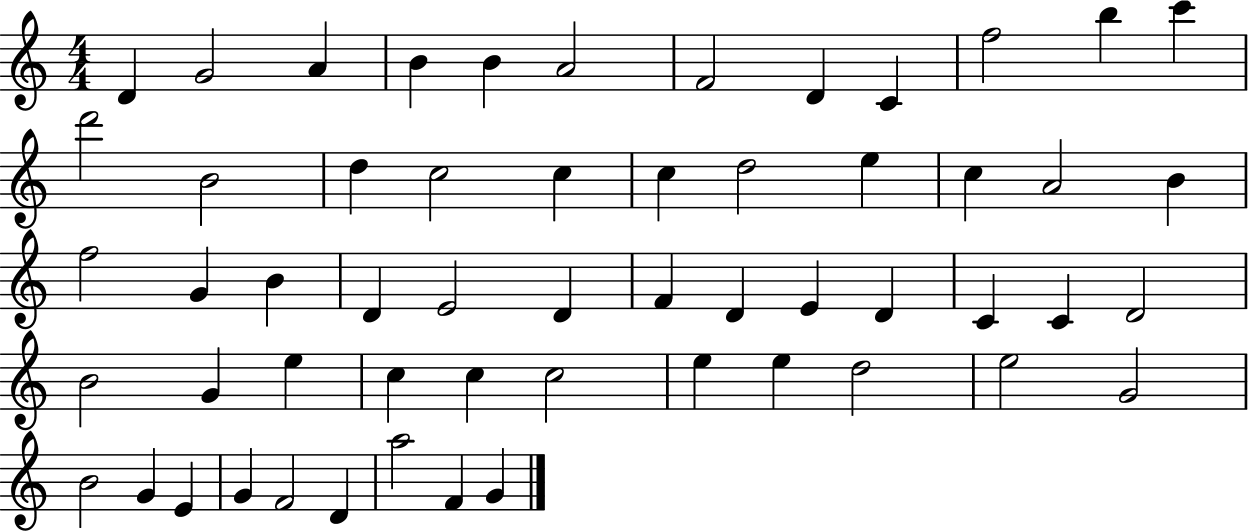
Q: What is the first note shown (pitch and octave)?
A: D4